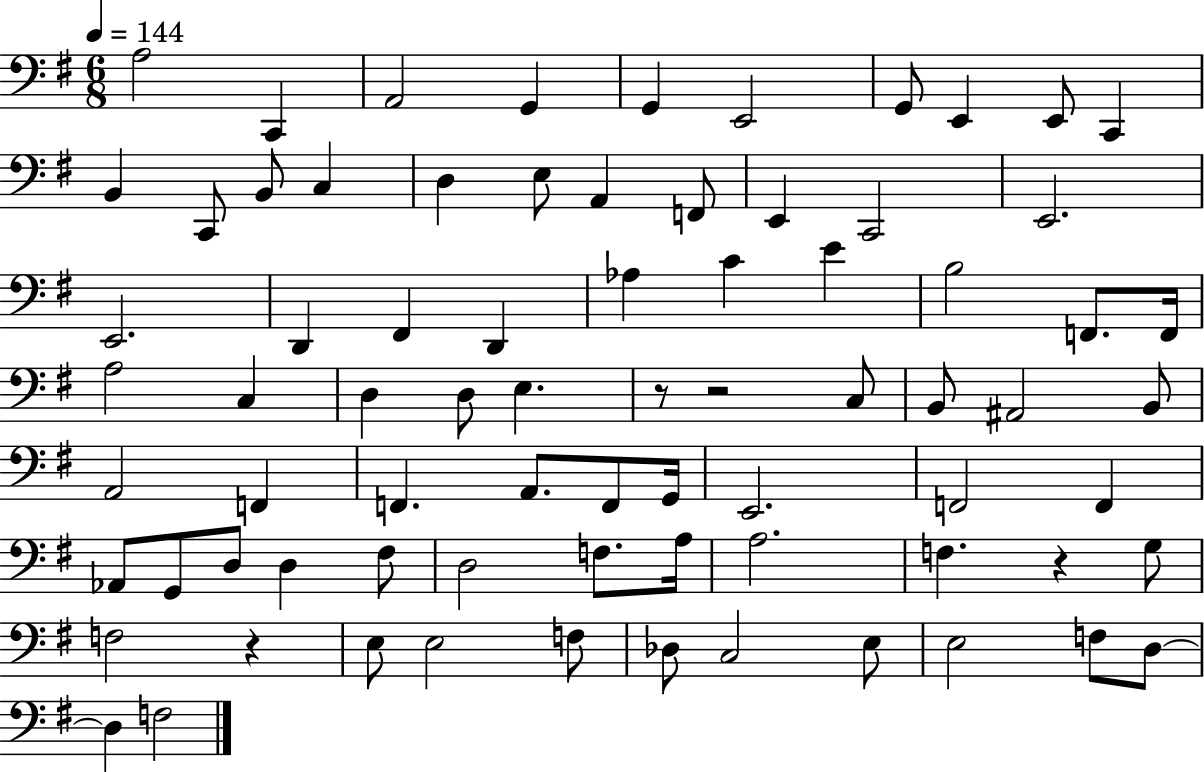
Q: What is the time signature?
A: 6/8